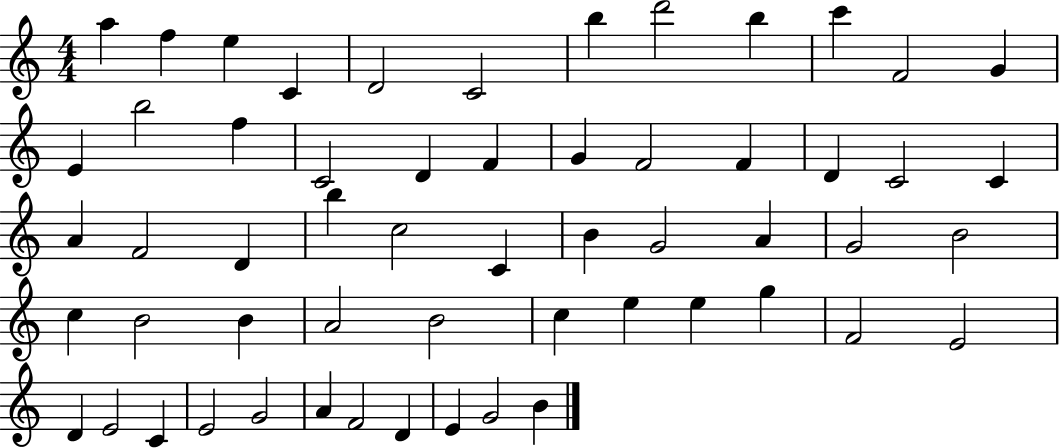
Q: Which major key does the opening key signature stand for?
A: C major